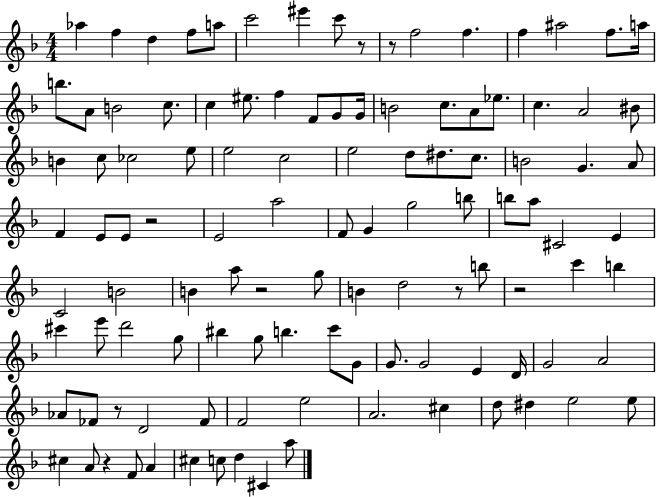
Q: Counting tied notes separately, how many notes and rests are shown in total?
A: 111